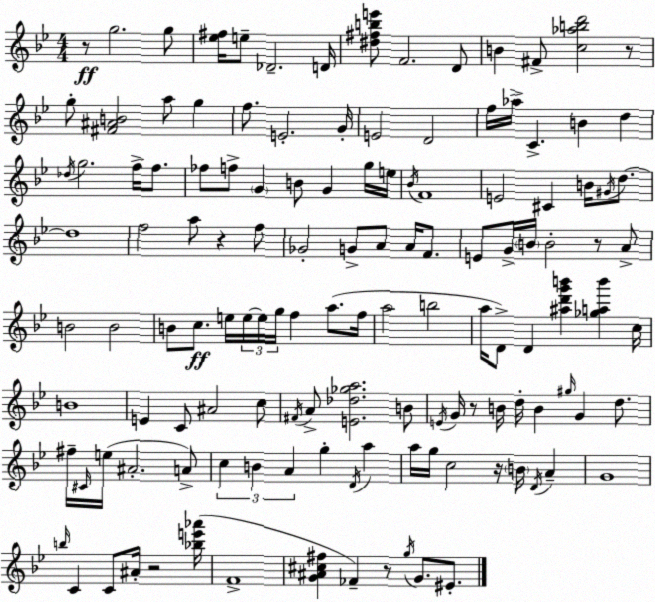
X:1
T:
M:4/4
L:1/8
K:Bb
!ff!z g6 g | [e^f]/2 !tenuto!=e !tenuto!_D6 =D/2 | [^d^f=b=e'] =F6 =D | =B2 !accent!^F [c_a=bd']4 z |
.g [^F^A=B]4 =a g2 | f3/2 .=E6 .G/2 | =E4 D4 | f/2 !accent!_a/2 !accent!C3 =B2 d2 |
{/_d/2} g6 !accent!f/2 f3/2 | _f !accent!=f G2 =B G2 g/2 =e/2 | {/B/2} F8 | =E4 ^C2 =B/2 {/^G/2} d3/2- |
d8 | f4 a z2 f | ._G4 !accent!=G A A/2 F3/2 | =E !accent!G/2 =B/2 .=B4 z !accent!A |
=B4 =B4 | =B !ff!c3/2 =e/2 (3=e/2- =e/2 g/2 f2 (a3/2 f/2 | a4 =b4 | a/2 !accent!D) D2 [^ad'g'=b']2 [_g=a=b']2 c/2 |
=B8 | =E2 C ^A4 c | {/^F/2} !accent!A [=E_d_ga]6 =B | {/=E/2} G/2 z =B/2 .d/2 =B2 {^g/2} =G2 d3/2 |
!tenuto!^f/2 {^C/2} (=e/2 .^A6 !accent!=A) | (3c2 =B2 A2 .g2 {/D/2} a2 | a/2 g/2 c4 z/2 =B/2 {/D/2} !tenuto!A2 | G8 |
{=b/2} C2 C .^A/2 z4 ([_b=e'_a']/2 | !accent!F8 | [G^A^c^f]2 !tenuto!_F2) z {/g/2} G3/2 .^E3/2 |]